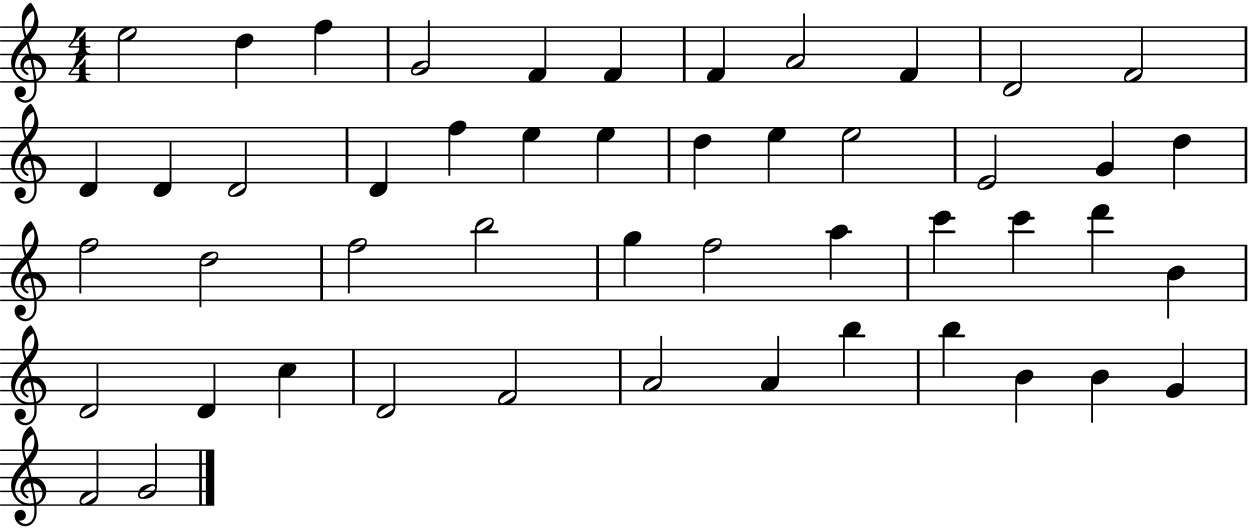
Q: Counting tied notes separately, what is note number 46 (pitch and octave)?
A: B4